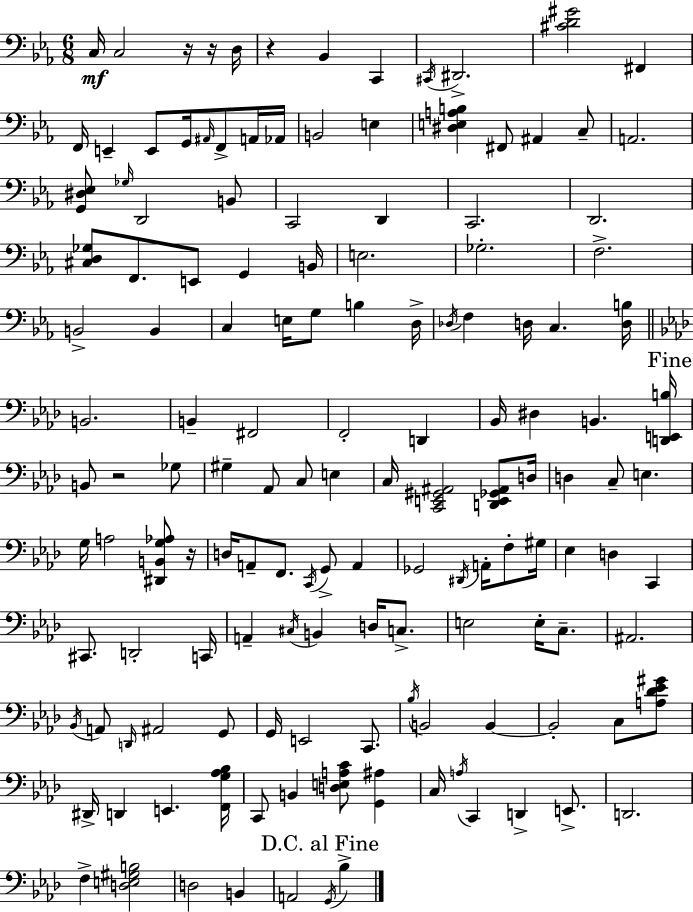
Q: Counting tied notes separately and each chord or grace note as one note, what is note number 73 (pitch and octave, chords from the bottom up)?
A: C3